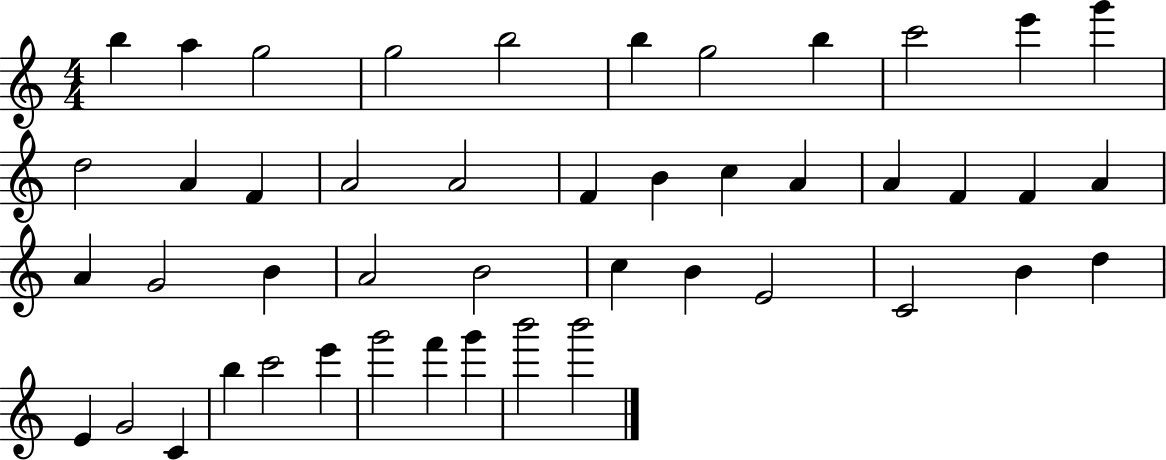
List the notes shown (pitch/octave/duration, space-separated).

B5/q A5/q G5/h G5/h B5/h B5/q G5/h B5/q C6/h E6/q G6/q D5/h A4/q F4/q A4/h A4/h F4/q B4/q C5/q A4/q A4/q F4/q F4/q A4/q A4/q G4/h B4/q A4/h B4/h C5/q B4/q E4/h C4/h B4/q D5/q E4/q G4/h C4/q B5/q C6/h E6/q G6/h F6/q G6/q B6/h B6/h